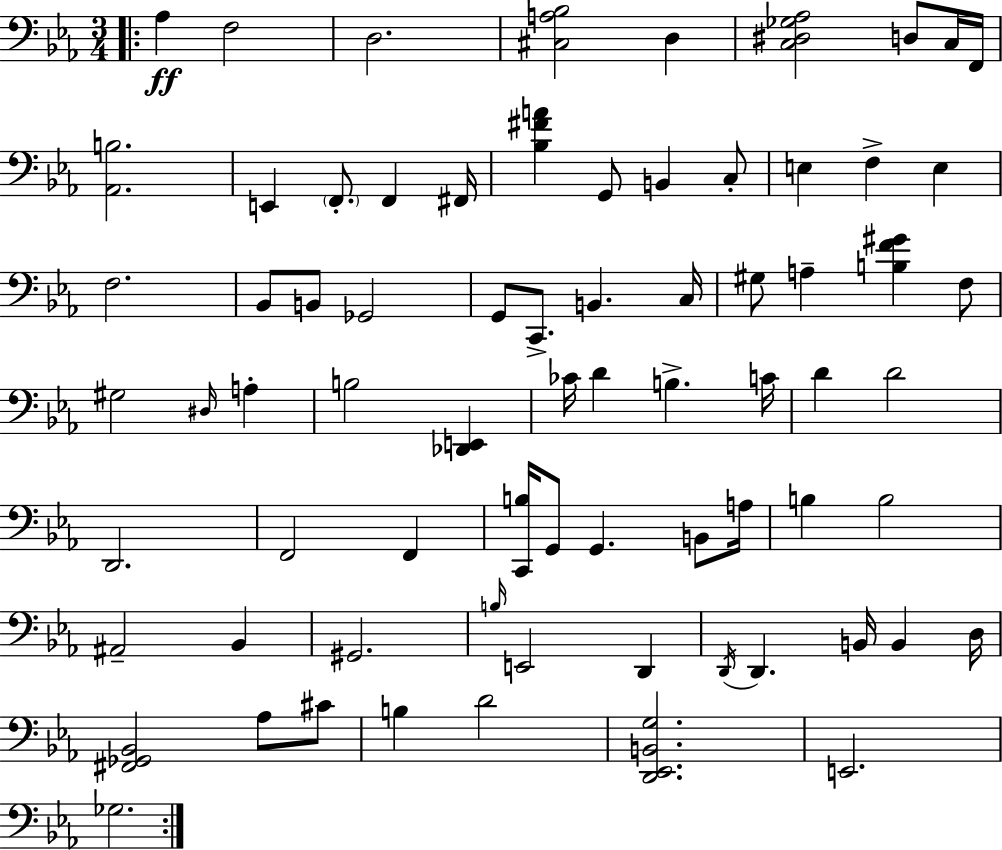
{
  \clef bass
  \numericTimeSignature
  \time 3/4
  \key ees \major
  \repeat volta 2 { \bar ".|:" aes4\ff f2 | d2. | <cis a bes>2 d4 | <c dis ges aes>2 d8 c16 f,16 | \break <aes, b>2. | e,4 \parenthesize f,8.-. f,4 fis,16 | <bes fis' a'>4 g,8 b,4 c8-. | e4 f4-> e4 | \break f2. | bes,8 b,8 ges,2 | g,8 c,8.-> b,4. c16 | gis8 a4-- <b f' gis'>4 f8 | \break gis2 \grace { dis16 } a4-. | b2 <des, e,>4 | ces'16 d'4 b4.-> c'16 | d'4 d'2 | \break d,2. | f,2 f,4 | <c, b>16 g,8 g,4. b,8 a16 | b4 b2 | \break ais,2-- bes,4 | gis,2. | \grace { b16 } e,2 d,4 | \acciaccatura { d,16 } d,4. b,16 b,4 d16 | \break <fis, ges, bes,>2 aes8 cis'8 | b4 d'2 | <d, ees, b, g>2. | e,2. | \break ges2. | }
}